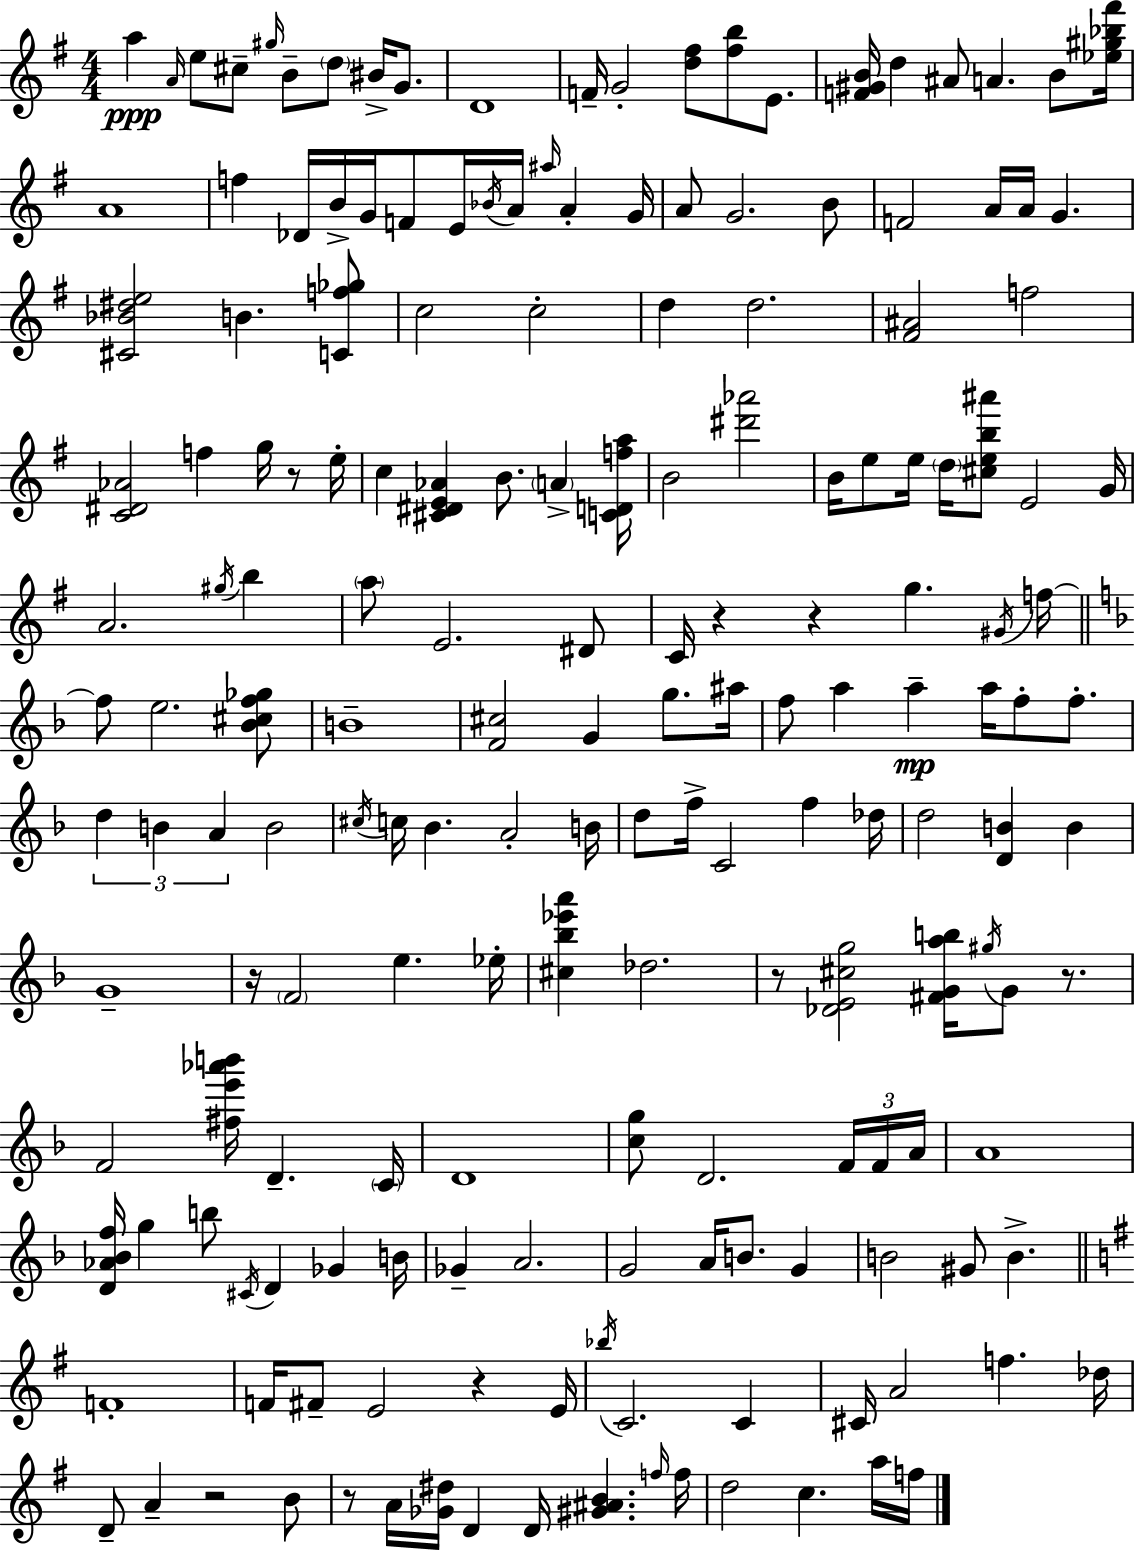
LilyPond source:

{
  \clef treble
  \numericTimeSignature
  \time 4/4
  \key g \major
  a''4\ppp \grace { a'16 } e''8 cis''8-- \grace { gis''16 } b'8-- \parenthesize d''8 bis'16-> g'8. | d'1 | f'16-- g'2-. <d'' fis''>8 <fis'' b''>8 e'8. | <f' gis' b'>16 d''4 ais'8 a'4. b'8 <ees'' gis'' bes'' fis'''>16 | \break a'1 | f''4 des'16 b'16-> g'16 f'8 e'16 \acciaccatura { bes'16 } a'16 \grace { ais''16 } a'4-. g'16 | a'8 g'2. b'8 | f'2 a'16 a'16 g'4. | \break <cis' bes' dis'' e''>2 b'4. <c' f'' ges''>8 | c''2 c''2-. | d''4 d''2. | <fis' ais'>2 f''2 | \break <c' dis' aes'>2 f''4 g''16 r8 e''16-. | c''4 <cis' dis' e' aes'>4 b'8. \parenthesize a'4-> <c' d' f'' a''>16 | b'2 <dis''' aes'''>2 | b'16 e''8 e''16 \parenthesize d''16 <cis'' e'' b'' ais'''>8 e'2 g'16 | \break a'2. \acciaccatura { gis''16 } b''4 | \parenthesize a''8 e'2. dis'8 | c'16 r4 r4 g''4. \acciaccatura { gis'16 } f''16~ | \bar "||" \break \key f \major f''8 e''2. <bes' cis'' f'' ges''>8 | b'1-- | <f' cis''>2 g'4 g''8. ais''16 | f''8 a''4 a''4--\mp a''16 f''8-. f''8.-. | \break \tuplet 3/2 { d''4 b'4 a'4 } b'2 | \acciaccatura { cis''16 } c''16 bes'4. a'2-. b'16 | d''8 f''16-> c'2 f''4 des''16 | d''2 <d' b'>4 b'4 | \break g'1-- | r16 \parenthesize f'2 e''4. ees''16-. | <cis'' bes'' ees''' a'''>4 des''2. | r8 <des' e' cis'' g''>2 <fis' g' a'' b''>16 \acciaccatura { gis''16 } g'8 r8. | \break f'2 <fis'' e''' aes''' b'''>16 d'4.-- \parenthesize c'16 | d'1 | <c'' g''>8 d'2. \tuplet 3/2 { f'16 f'16 a'16 } | a'1 | \break <d' aes' bes' f''>16 g''4 b''8 \acciaccatura { cis'16 } d'4 ges'4 b'16 | ges'4-- a'2. | g'2 a'16 b'8. g'4 | b'2 gis'8 b'4.-> | \break \bar "||" \break \key e \minor f'1-. | f'16 fis'8-- e'2 r4 e'16 | \acciaccatura { bes''16 } c'2. c'4 | cis'16 a'2 f''4. des''16 | \break d'8-- a'4-- r2 b'8 | r8 a'16 <ges' dis''>16 d'4 d'16 <gis' ais' b'>4. \grace { f''16 } f''16 | d''2 c''4. a''16 f''16 | \bar "|."
}